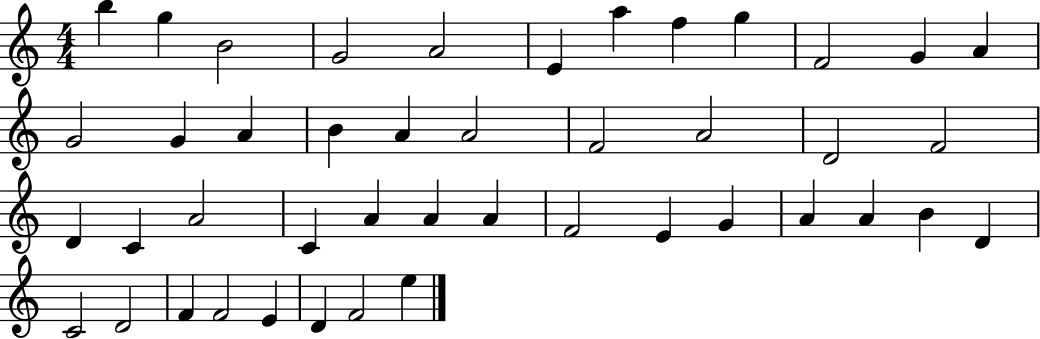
B5/q G5/q B4/h G4/h A4/h E4/q A5/q F5/q G5/q F4/h G4/q A4/q G4/h G4/q A4/q B4/q A4/q A4/h F4/h A4/h D4/h F4/h D4/q C4/q A4/h C4/q A4/q A4/q A4/q F4/h E4/q G4/q A4/q A4/q B4/q D4/q C4/h D4/h F4/q F4/h E4/q D4/q F4/h E5/q